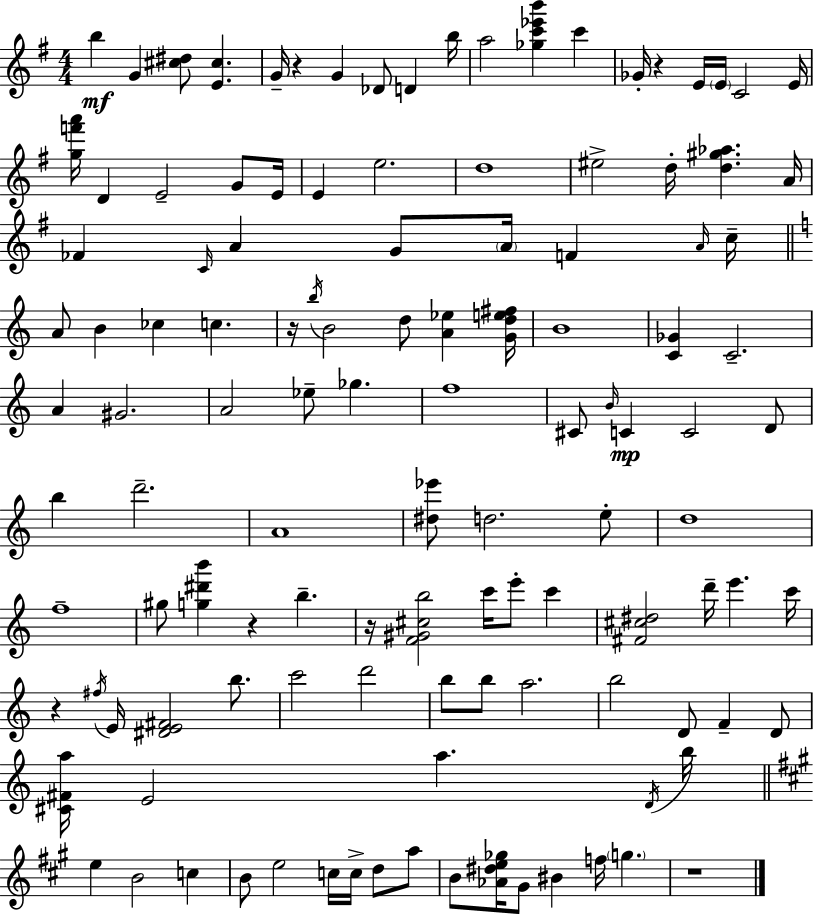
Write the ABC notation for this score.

X:1
T:
M:4/4
L:1/8
K:G
!mf!b2 G2 [^c^d] [E^c]3 | !tenuto!G/2 z2 G2 _D =D2 b/2 | a4 [_gc'_e'b']2 c'2 | ._G/2 z2 E/2 E/2 C4 E/2 |
[g=f'a']/2 D2 !tenuto!E4 G E/2 | E2 e6 | d8 | !accent!^e4 .d/2 [d^g_a]3 =A/2 |
_F2 {C/2} A2 G A/2 =F2 {A/2} !tenuto!c/2 ||
K:C
A B2 _c2 =c3 | z/2 {/b/2} B4 d [A_e]2 [Gd=e^f]/2 | B8 | [C_G]2 !tenuto!C6 |
A2 ^G6 | A4 !tenuto!_e _g3 | f8 | ^C {B/2} !mp!=C2 =C4 D |
b2 !tenuto!d'6 | A8 | [^d_e'] =d6 .=e | d8 |
!tenuto!f8 | ^g [=g^d'b']2 z2 !tenuto!b3 | z/2 [F^G^cb]4 =c'/2 .e' =c'2 | [^F^c^d]4 !tenuto!=d'/2 e'3 =c'/2 |
z2 {/^f/2} E/2 [^DE^F]4 b3/2 | c'4 d'4 | b b a6 | b4 D !tenuto!F2 D |
[^C^Fa]/2 E4 a3 {/D/2} b/2 ||
K:A
e2 B4 =c2 | B e4 =c/2 !accent!=c/2 d a | B [_A^de_g]/2 ^G ^B2 =f/2 =g3 | z8 |]